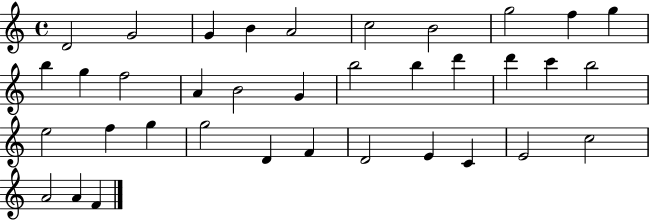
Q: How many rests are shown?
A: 0